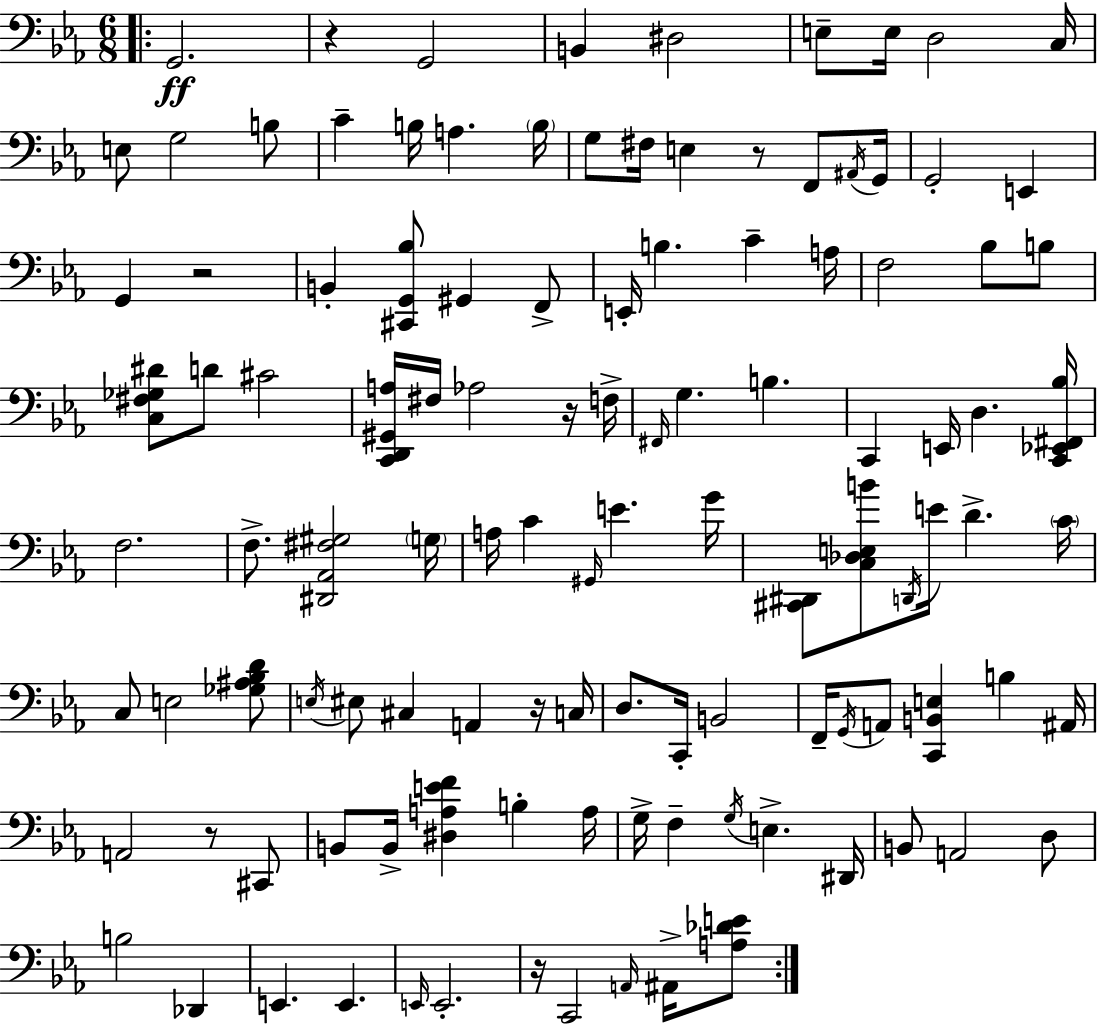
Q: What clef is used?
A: bass